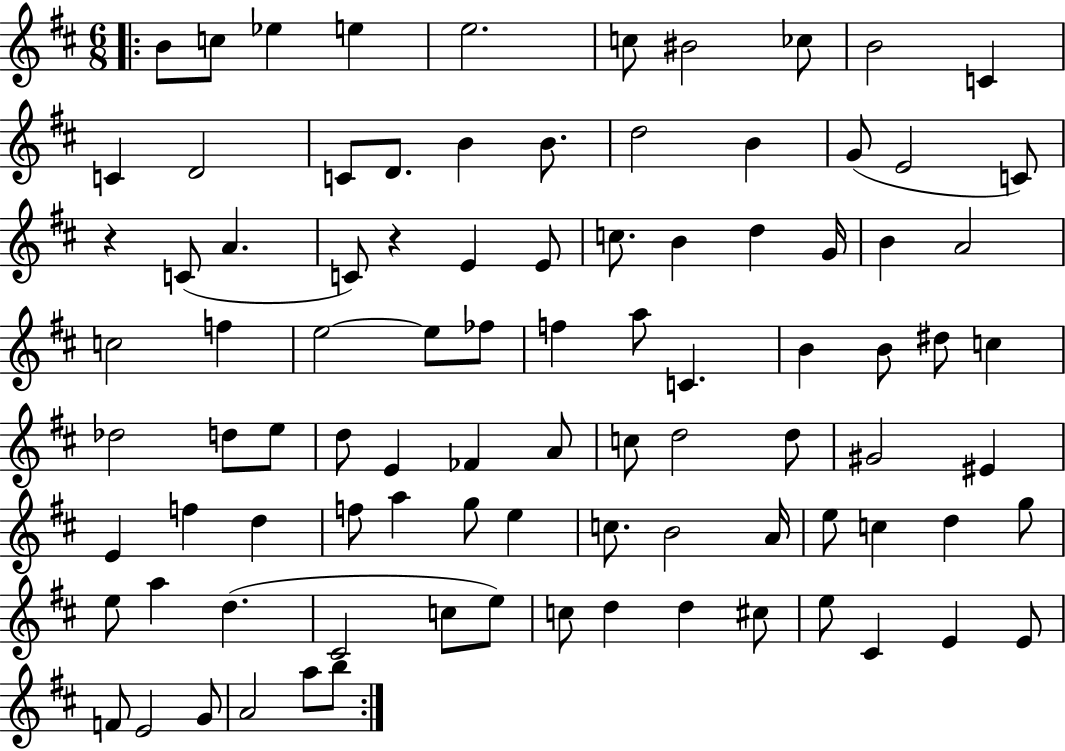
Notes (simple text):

B4/e C5/e Eb5/q E5/q E5/h. C5/e B#4/h Cb5/e B4/h C4/q C4/q D4/h C4/e D4/e. B4/q B4/e. D5/h B4/q G4/e E4/h C4/e R/q C4/e A4/q. C4/e R/q E4/q E4/e C5/e. B4/q D5/q G4/s B4/q A4/h C5/h F5/q E5/h E5/e Fb5/e F5/q A5/e C4/q. B4/q B4/e D#5/e C5/q Db5/h D5/e E5/e D5/e E4/q Fb4/q A4/e C5/e D5/h D5/e G#4/h E#4/q E4/q F5/q D5/q F5/e A5/q G5/e E5/q C5/e. B4/h A4/s E5/e C5/q D5/q G5/e E5/e A5/q D5/q. C#4/h C5/e E5/e C5/e D5/q D5/q C#5/e E5/e C#4/q E4/q E4/e F4/e E4/h G4/e A4/h A5/e B5/e